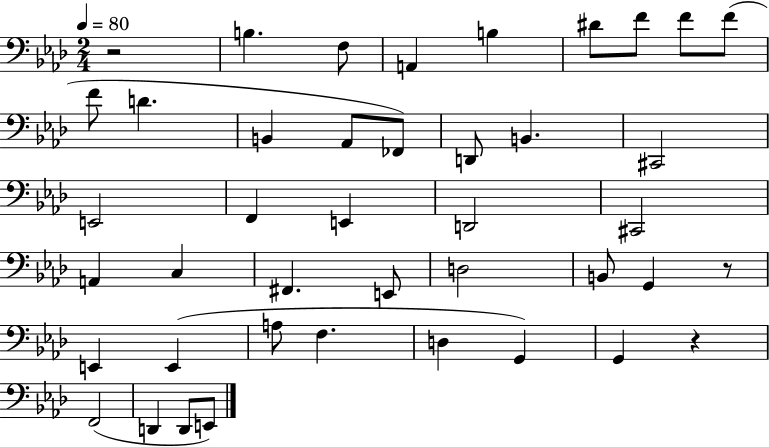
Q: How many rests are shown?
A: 3